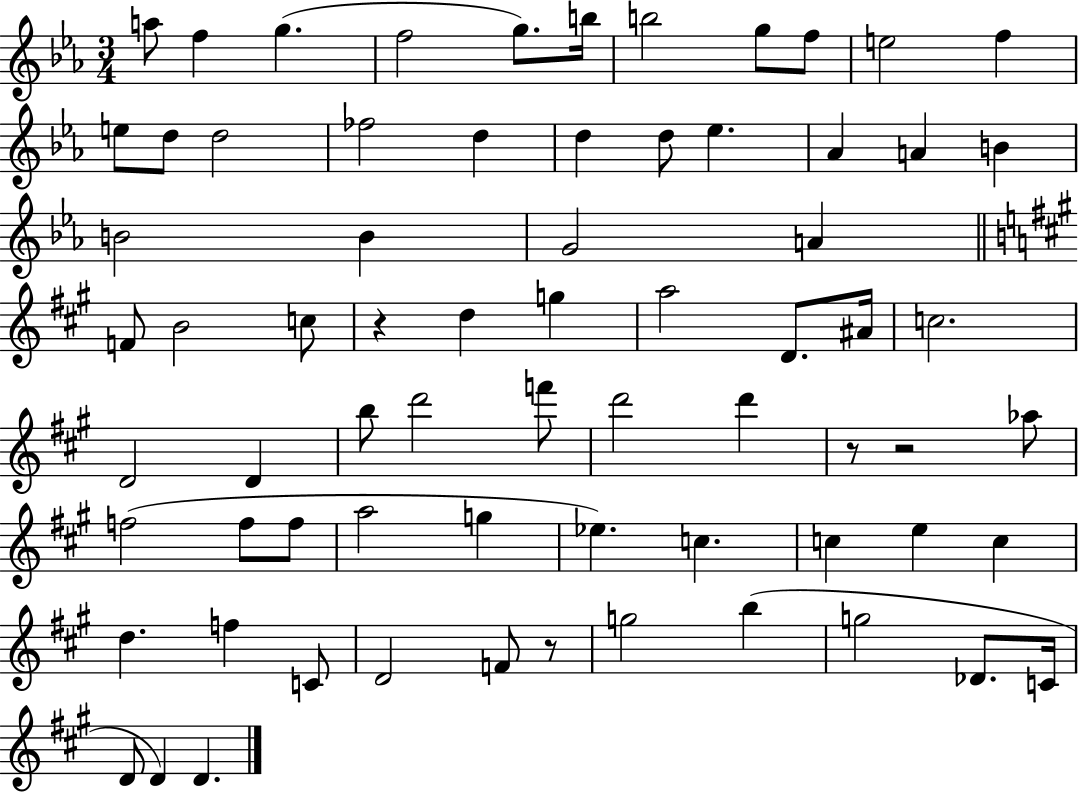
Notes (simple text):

A5/e F5/q G5/q. F5/h G5/e. B5/s B5/h G5/e F5/e E5/h F5/q E5/e D5/e D5/h Fb5/h D5/q D5/q D5/e Eb5/q. Ab4/q A4/q B4/q B4/h B4/q G4/h A4/q F4/e B4/h C5/e R/q D5/q G5/q A5/h D4/e. A#4/s C5/h. D4/h D4/q B5/e D6/h F6/e D6/h D6/q R/e R/h Ab5/e F5/h F5/e F5/e A5/h G5/q Eb5/q. C5/q. C5/q E5/q C5/q D5/q. F5/q C4/e D4/h F4/e R/e G5/h B5/q G5/h Db4/e. C4/s D4/e D4/q D4/q.